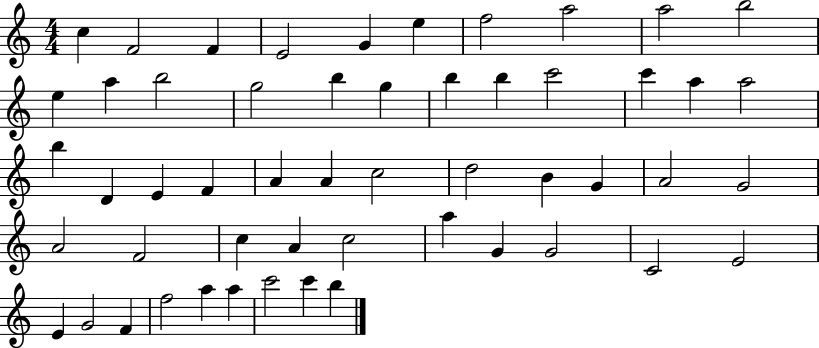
X:1
T:
M:4/4
L:1/8
K:C
c2 F4 F2 | E4 G2 e2 | f4 a4 | a4 b4 |
e2 a2 b4 | g4 b2 g2 | b2 b2 c'4 | c'2 a2 a4 |
b2 D2 E2 F2 | A2 A2 c4 | d4 B2 G2 | A4 G4 |
A4 F4 | c2 A2 c4 | a2 G2 G4 | C4 E4 |
E2 G4 F2 | f4 a2 a2 | c'4 c'2 b2 |]